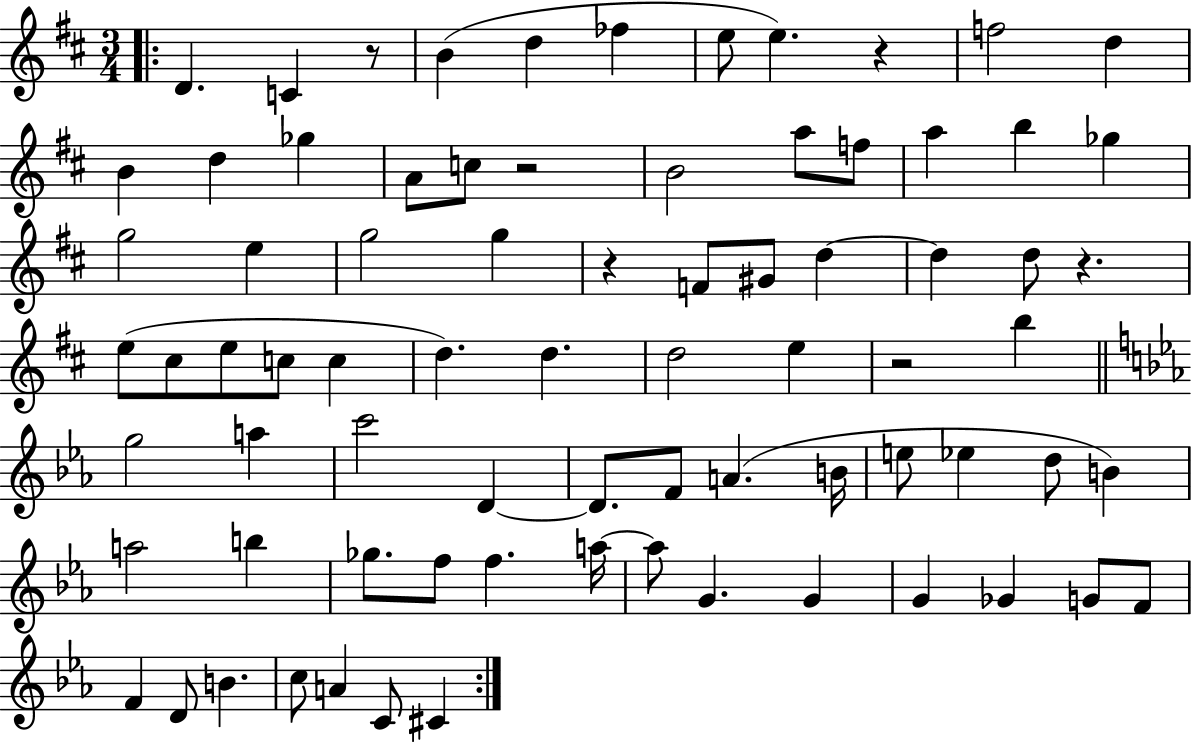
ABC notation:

X:1
T:
M:3/4
L:1/8
K:D
|: D3 =C2 z | (B2 d2 _f2 | e e3) z2 | =f4 d2 |
B2 d2 _g2 | A =c z4 | B4 a =f | a2 b2 _g2 |
g4 e2 | g4 g2 | z2 =F ^G d2- | d2 d z3 |
(e c e =c =c2 | d3) d3 | d4 e2 | z4 b2 ||
K:Cm
g4 =a2 | c'4 D2- | D3/2 F (=A3 =B/2 | =e _e2 d =B2) |
=a4 =b2 | _g3/2 f f3 =a/2- | =a G3 G2 | G2 _G2 =G F |
F2 D =B3 | c =A2 C ^C2 :|